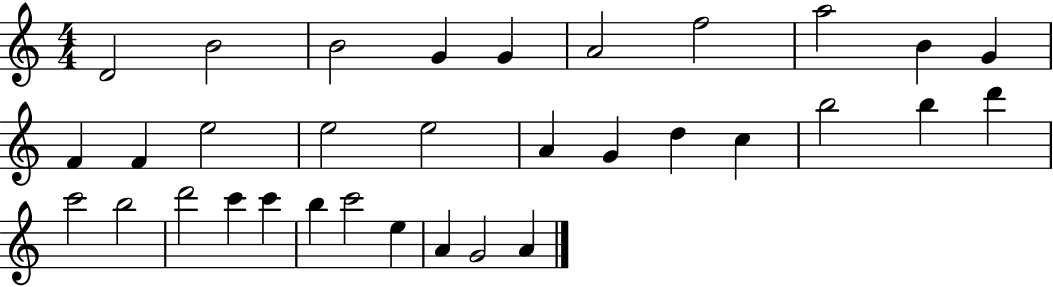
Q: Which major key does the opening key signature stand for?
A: C major